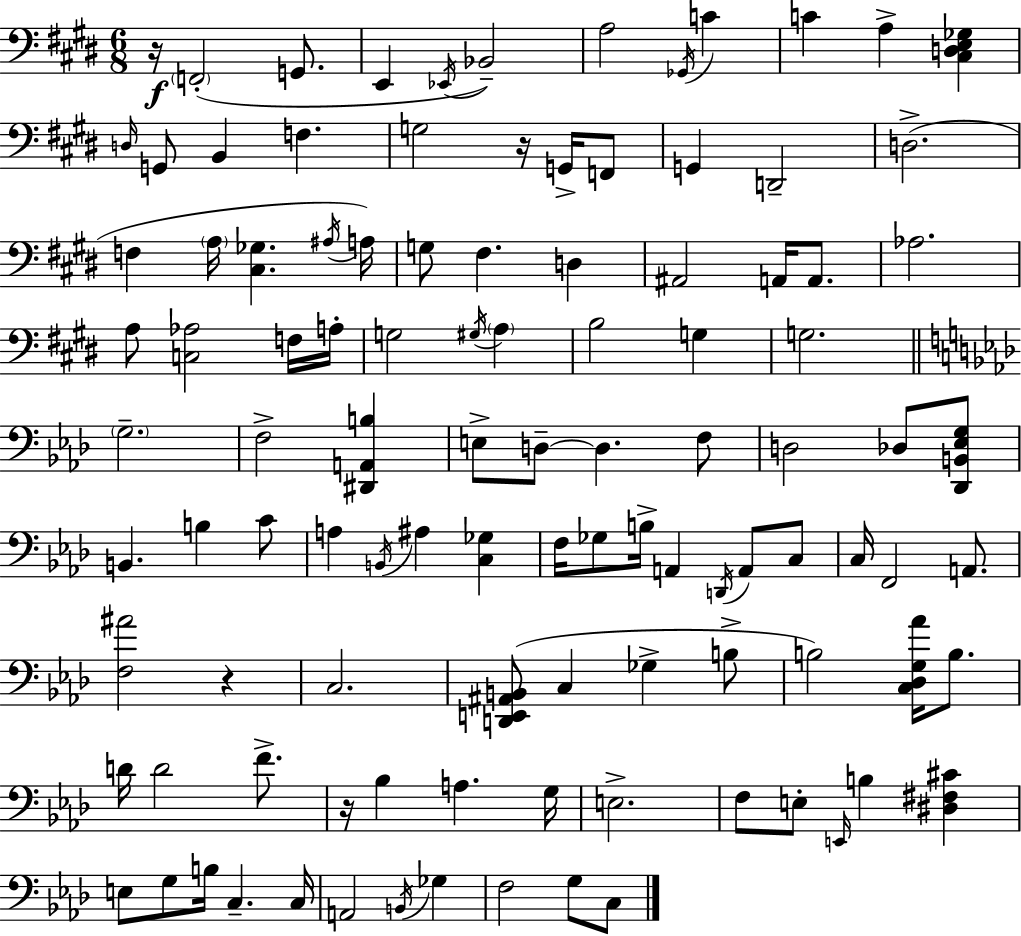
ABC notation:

X:1
T:
M:6/8
L:1/8
K:E clef=bass
!f!z/2 (.=F,,4 =G,,3/2 | E,,2 {/_E,,/2} !tenuto!_B,,4) | A,4 {/_G,,/2} =C2 | =C2 !accent!A,2 [^C,=D,E,_G,]2 |
{=D,/2} =G,, B,,2 =F,3 | =G,4 z/2 !accent!=G,,/2 =F,, | =G,,2 !tenuto!=D,,4 | (!accent!=D,6 |
=F,2 A,/2 [C,_G,]3 {/^A,/2} =A,/2) | =G, F,3 =D,2 | ^A,,4 =A,,/2 =A,,3/2 | _A,6 |
A, [=C,_A,]4 =F,/2 .=A,/2 | =G,4 {/^G,/2} A,2 | B,4 =G,2 | =G,6 ||
K:Ab clef=bass
!tenuto!G,6 | !accent!F,4 [^D,,=A,,=B,]2 | !accent!=E, !tenuto!=D,- =D,3 F, | =D,4 _D, [_D,,=B,,E,G,] |
=B,,3 =B,2 C | =A,2 {/=B,,/2} ^A,2 [C,_G,]2 | F,/2 _G, !accent!=B,/2 =A,,2 {/=D,,/2} =A,, C, | C,/2 F,,4 =A,,3/2 |
[F,^A]4 z2 | C,6 | ([=D,,=E,,^A,,=B,,] C,2 !accent!_G,2 !accent!=B, | =B,4) [C,D,G,A]/2 =B,3/2 |
=D/2 =D4 !accent!F3/2 | z/2 B,2 =A,3 G,/2 | !accent!=E,6 | F, .=E, {=E,,/2} =B,2 [^D,^F,^C]2 |
=E, G, =B,/2 !tenuto!C,3 C,/2 | =A,,4 {/=B,,/2} _G,2 | F,4 G, C, |]